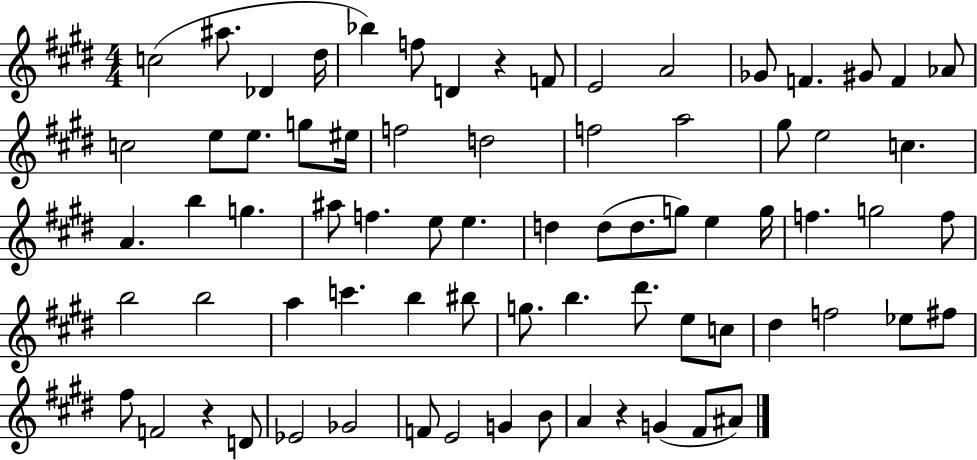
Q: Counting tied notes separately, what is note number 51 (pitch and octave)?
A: B5